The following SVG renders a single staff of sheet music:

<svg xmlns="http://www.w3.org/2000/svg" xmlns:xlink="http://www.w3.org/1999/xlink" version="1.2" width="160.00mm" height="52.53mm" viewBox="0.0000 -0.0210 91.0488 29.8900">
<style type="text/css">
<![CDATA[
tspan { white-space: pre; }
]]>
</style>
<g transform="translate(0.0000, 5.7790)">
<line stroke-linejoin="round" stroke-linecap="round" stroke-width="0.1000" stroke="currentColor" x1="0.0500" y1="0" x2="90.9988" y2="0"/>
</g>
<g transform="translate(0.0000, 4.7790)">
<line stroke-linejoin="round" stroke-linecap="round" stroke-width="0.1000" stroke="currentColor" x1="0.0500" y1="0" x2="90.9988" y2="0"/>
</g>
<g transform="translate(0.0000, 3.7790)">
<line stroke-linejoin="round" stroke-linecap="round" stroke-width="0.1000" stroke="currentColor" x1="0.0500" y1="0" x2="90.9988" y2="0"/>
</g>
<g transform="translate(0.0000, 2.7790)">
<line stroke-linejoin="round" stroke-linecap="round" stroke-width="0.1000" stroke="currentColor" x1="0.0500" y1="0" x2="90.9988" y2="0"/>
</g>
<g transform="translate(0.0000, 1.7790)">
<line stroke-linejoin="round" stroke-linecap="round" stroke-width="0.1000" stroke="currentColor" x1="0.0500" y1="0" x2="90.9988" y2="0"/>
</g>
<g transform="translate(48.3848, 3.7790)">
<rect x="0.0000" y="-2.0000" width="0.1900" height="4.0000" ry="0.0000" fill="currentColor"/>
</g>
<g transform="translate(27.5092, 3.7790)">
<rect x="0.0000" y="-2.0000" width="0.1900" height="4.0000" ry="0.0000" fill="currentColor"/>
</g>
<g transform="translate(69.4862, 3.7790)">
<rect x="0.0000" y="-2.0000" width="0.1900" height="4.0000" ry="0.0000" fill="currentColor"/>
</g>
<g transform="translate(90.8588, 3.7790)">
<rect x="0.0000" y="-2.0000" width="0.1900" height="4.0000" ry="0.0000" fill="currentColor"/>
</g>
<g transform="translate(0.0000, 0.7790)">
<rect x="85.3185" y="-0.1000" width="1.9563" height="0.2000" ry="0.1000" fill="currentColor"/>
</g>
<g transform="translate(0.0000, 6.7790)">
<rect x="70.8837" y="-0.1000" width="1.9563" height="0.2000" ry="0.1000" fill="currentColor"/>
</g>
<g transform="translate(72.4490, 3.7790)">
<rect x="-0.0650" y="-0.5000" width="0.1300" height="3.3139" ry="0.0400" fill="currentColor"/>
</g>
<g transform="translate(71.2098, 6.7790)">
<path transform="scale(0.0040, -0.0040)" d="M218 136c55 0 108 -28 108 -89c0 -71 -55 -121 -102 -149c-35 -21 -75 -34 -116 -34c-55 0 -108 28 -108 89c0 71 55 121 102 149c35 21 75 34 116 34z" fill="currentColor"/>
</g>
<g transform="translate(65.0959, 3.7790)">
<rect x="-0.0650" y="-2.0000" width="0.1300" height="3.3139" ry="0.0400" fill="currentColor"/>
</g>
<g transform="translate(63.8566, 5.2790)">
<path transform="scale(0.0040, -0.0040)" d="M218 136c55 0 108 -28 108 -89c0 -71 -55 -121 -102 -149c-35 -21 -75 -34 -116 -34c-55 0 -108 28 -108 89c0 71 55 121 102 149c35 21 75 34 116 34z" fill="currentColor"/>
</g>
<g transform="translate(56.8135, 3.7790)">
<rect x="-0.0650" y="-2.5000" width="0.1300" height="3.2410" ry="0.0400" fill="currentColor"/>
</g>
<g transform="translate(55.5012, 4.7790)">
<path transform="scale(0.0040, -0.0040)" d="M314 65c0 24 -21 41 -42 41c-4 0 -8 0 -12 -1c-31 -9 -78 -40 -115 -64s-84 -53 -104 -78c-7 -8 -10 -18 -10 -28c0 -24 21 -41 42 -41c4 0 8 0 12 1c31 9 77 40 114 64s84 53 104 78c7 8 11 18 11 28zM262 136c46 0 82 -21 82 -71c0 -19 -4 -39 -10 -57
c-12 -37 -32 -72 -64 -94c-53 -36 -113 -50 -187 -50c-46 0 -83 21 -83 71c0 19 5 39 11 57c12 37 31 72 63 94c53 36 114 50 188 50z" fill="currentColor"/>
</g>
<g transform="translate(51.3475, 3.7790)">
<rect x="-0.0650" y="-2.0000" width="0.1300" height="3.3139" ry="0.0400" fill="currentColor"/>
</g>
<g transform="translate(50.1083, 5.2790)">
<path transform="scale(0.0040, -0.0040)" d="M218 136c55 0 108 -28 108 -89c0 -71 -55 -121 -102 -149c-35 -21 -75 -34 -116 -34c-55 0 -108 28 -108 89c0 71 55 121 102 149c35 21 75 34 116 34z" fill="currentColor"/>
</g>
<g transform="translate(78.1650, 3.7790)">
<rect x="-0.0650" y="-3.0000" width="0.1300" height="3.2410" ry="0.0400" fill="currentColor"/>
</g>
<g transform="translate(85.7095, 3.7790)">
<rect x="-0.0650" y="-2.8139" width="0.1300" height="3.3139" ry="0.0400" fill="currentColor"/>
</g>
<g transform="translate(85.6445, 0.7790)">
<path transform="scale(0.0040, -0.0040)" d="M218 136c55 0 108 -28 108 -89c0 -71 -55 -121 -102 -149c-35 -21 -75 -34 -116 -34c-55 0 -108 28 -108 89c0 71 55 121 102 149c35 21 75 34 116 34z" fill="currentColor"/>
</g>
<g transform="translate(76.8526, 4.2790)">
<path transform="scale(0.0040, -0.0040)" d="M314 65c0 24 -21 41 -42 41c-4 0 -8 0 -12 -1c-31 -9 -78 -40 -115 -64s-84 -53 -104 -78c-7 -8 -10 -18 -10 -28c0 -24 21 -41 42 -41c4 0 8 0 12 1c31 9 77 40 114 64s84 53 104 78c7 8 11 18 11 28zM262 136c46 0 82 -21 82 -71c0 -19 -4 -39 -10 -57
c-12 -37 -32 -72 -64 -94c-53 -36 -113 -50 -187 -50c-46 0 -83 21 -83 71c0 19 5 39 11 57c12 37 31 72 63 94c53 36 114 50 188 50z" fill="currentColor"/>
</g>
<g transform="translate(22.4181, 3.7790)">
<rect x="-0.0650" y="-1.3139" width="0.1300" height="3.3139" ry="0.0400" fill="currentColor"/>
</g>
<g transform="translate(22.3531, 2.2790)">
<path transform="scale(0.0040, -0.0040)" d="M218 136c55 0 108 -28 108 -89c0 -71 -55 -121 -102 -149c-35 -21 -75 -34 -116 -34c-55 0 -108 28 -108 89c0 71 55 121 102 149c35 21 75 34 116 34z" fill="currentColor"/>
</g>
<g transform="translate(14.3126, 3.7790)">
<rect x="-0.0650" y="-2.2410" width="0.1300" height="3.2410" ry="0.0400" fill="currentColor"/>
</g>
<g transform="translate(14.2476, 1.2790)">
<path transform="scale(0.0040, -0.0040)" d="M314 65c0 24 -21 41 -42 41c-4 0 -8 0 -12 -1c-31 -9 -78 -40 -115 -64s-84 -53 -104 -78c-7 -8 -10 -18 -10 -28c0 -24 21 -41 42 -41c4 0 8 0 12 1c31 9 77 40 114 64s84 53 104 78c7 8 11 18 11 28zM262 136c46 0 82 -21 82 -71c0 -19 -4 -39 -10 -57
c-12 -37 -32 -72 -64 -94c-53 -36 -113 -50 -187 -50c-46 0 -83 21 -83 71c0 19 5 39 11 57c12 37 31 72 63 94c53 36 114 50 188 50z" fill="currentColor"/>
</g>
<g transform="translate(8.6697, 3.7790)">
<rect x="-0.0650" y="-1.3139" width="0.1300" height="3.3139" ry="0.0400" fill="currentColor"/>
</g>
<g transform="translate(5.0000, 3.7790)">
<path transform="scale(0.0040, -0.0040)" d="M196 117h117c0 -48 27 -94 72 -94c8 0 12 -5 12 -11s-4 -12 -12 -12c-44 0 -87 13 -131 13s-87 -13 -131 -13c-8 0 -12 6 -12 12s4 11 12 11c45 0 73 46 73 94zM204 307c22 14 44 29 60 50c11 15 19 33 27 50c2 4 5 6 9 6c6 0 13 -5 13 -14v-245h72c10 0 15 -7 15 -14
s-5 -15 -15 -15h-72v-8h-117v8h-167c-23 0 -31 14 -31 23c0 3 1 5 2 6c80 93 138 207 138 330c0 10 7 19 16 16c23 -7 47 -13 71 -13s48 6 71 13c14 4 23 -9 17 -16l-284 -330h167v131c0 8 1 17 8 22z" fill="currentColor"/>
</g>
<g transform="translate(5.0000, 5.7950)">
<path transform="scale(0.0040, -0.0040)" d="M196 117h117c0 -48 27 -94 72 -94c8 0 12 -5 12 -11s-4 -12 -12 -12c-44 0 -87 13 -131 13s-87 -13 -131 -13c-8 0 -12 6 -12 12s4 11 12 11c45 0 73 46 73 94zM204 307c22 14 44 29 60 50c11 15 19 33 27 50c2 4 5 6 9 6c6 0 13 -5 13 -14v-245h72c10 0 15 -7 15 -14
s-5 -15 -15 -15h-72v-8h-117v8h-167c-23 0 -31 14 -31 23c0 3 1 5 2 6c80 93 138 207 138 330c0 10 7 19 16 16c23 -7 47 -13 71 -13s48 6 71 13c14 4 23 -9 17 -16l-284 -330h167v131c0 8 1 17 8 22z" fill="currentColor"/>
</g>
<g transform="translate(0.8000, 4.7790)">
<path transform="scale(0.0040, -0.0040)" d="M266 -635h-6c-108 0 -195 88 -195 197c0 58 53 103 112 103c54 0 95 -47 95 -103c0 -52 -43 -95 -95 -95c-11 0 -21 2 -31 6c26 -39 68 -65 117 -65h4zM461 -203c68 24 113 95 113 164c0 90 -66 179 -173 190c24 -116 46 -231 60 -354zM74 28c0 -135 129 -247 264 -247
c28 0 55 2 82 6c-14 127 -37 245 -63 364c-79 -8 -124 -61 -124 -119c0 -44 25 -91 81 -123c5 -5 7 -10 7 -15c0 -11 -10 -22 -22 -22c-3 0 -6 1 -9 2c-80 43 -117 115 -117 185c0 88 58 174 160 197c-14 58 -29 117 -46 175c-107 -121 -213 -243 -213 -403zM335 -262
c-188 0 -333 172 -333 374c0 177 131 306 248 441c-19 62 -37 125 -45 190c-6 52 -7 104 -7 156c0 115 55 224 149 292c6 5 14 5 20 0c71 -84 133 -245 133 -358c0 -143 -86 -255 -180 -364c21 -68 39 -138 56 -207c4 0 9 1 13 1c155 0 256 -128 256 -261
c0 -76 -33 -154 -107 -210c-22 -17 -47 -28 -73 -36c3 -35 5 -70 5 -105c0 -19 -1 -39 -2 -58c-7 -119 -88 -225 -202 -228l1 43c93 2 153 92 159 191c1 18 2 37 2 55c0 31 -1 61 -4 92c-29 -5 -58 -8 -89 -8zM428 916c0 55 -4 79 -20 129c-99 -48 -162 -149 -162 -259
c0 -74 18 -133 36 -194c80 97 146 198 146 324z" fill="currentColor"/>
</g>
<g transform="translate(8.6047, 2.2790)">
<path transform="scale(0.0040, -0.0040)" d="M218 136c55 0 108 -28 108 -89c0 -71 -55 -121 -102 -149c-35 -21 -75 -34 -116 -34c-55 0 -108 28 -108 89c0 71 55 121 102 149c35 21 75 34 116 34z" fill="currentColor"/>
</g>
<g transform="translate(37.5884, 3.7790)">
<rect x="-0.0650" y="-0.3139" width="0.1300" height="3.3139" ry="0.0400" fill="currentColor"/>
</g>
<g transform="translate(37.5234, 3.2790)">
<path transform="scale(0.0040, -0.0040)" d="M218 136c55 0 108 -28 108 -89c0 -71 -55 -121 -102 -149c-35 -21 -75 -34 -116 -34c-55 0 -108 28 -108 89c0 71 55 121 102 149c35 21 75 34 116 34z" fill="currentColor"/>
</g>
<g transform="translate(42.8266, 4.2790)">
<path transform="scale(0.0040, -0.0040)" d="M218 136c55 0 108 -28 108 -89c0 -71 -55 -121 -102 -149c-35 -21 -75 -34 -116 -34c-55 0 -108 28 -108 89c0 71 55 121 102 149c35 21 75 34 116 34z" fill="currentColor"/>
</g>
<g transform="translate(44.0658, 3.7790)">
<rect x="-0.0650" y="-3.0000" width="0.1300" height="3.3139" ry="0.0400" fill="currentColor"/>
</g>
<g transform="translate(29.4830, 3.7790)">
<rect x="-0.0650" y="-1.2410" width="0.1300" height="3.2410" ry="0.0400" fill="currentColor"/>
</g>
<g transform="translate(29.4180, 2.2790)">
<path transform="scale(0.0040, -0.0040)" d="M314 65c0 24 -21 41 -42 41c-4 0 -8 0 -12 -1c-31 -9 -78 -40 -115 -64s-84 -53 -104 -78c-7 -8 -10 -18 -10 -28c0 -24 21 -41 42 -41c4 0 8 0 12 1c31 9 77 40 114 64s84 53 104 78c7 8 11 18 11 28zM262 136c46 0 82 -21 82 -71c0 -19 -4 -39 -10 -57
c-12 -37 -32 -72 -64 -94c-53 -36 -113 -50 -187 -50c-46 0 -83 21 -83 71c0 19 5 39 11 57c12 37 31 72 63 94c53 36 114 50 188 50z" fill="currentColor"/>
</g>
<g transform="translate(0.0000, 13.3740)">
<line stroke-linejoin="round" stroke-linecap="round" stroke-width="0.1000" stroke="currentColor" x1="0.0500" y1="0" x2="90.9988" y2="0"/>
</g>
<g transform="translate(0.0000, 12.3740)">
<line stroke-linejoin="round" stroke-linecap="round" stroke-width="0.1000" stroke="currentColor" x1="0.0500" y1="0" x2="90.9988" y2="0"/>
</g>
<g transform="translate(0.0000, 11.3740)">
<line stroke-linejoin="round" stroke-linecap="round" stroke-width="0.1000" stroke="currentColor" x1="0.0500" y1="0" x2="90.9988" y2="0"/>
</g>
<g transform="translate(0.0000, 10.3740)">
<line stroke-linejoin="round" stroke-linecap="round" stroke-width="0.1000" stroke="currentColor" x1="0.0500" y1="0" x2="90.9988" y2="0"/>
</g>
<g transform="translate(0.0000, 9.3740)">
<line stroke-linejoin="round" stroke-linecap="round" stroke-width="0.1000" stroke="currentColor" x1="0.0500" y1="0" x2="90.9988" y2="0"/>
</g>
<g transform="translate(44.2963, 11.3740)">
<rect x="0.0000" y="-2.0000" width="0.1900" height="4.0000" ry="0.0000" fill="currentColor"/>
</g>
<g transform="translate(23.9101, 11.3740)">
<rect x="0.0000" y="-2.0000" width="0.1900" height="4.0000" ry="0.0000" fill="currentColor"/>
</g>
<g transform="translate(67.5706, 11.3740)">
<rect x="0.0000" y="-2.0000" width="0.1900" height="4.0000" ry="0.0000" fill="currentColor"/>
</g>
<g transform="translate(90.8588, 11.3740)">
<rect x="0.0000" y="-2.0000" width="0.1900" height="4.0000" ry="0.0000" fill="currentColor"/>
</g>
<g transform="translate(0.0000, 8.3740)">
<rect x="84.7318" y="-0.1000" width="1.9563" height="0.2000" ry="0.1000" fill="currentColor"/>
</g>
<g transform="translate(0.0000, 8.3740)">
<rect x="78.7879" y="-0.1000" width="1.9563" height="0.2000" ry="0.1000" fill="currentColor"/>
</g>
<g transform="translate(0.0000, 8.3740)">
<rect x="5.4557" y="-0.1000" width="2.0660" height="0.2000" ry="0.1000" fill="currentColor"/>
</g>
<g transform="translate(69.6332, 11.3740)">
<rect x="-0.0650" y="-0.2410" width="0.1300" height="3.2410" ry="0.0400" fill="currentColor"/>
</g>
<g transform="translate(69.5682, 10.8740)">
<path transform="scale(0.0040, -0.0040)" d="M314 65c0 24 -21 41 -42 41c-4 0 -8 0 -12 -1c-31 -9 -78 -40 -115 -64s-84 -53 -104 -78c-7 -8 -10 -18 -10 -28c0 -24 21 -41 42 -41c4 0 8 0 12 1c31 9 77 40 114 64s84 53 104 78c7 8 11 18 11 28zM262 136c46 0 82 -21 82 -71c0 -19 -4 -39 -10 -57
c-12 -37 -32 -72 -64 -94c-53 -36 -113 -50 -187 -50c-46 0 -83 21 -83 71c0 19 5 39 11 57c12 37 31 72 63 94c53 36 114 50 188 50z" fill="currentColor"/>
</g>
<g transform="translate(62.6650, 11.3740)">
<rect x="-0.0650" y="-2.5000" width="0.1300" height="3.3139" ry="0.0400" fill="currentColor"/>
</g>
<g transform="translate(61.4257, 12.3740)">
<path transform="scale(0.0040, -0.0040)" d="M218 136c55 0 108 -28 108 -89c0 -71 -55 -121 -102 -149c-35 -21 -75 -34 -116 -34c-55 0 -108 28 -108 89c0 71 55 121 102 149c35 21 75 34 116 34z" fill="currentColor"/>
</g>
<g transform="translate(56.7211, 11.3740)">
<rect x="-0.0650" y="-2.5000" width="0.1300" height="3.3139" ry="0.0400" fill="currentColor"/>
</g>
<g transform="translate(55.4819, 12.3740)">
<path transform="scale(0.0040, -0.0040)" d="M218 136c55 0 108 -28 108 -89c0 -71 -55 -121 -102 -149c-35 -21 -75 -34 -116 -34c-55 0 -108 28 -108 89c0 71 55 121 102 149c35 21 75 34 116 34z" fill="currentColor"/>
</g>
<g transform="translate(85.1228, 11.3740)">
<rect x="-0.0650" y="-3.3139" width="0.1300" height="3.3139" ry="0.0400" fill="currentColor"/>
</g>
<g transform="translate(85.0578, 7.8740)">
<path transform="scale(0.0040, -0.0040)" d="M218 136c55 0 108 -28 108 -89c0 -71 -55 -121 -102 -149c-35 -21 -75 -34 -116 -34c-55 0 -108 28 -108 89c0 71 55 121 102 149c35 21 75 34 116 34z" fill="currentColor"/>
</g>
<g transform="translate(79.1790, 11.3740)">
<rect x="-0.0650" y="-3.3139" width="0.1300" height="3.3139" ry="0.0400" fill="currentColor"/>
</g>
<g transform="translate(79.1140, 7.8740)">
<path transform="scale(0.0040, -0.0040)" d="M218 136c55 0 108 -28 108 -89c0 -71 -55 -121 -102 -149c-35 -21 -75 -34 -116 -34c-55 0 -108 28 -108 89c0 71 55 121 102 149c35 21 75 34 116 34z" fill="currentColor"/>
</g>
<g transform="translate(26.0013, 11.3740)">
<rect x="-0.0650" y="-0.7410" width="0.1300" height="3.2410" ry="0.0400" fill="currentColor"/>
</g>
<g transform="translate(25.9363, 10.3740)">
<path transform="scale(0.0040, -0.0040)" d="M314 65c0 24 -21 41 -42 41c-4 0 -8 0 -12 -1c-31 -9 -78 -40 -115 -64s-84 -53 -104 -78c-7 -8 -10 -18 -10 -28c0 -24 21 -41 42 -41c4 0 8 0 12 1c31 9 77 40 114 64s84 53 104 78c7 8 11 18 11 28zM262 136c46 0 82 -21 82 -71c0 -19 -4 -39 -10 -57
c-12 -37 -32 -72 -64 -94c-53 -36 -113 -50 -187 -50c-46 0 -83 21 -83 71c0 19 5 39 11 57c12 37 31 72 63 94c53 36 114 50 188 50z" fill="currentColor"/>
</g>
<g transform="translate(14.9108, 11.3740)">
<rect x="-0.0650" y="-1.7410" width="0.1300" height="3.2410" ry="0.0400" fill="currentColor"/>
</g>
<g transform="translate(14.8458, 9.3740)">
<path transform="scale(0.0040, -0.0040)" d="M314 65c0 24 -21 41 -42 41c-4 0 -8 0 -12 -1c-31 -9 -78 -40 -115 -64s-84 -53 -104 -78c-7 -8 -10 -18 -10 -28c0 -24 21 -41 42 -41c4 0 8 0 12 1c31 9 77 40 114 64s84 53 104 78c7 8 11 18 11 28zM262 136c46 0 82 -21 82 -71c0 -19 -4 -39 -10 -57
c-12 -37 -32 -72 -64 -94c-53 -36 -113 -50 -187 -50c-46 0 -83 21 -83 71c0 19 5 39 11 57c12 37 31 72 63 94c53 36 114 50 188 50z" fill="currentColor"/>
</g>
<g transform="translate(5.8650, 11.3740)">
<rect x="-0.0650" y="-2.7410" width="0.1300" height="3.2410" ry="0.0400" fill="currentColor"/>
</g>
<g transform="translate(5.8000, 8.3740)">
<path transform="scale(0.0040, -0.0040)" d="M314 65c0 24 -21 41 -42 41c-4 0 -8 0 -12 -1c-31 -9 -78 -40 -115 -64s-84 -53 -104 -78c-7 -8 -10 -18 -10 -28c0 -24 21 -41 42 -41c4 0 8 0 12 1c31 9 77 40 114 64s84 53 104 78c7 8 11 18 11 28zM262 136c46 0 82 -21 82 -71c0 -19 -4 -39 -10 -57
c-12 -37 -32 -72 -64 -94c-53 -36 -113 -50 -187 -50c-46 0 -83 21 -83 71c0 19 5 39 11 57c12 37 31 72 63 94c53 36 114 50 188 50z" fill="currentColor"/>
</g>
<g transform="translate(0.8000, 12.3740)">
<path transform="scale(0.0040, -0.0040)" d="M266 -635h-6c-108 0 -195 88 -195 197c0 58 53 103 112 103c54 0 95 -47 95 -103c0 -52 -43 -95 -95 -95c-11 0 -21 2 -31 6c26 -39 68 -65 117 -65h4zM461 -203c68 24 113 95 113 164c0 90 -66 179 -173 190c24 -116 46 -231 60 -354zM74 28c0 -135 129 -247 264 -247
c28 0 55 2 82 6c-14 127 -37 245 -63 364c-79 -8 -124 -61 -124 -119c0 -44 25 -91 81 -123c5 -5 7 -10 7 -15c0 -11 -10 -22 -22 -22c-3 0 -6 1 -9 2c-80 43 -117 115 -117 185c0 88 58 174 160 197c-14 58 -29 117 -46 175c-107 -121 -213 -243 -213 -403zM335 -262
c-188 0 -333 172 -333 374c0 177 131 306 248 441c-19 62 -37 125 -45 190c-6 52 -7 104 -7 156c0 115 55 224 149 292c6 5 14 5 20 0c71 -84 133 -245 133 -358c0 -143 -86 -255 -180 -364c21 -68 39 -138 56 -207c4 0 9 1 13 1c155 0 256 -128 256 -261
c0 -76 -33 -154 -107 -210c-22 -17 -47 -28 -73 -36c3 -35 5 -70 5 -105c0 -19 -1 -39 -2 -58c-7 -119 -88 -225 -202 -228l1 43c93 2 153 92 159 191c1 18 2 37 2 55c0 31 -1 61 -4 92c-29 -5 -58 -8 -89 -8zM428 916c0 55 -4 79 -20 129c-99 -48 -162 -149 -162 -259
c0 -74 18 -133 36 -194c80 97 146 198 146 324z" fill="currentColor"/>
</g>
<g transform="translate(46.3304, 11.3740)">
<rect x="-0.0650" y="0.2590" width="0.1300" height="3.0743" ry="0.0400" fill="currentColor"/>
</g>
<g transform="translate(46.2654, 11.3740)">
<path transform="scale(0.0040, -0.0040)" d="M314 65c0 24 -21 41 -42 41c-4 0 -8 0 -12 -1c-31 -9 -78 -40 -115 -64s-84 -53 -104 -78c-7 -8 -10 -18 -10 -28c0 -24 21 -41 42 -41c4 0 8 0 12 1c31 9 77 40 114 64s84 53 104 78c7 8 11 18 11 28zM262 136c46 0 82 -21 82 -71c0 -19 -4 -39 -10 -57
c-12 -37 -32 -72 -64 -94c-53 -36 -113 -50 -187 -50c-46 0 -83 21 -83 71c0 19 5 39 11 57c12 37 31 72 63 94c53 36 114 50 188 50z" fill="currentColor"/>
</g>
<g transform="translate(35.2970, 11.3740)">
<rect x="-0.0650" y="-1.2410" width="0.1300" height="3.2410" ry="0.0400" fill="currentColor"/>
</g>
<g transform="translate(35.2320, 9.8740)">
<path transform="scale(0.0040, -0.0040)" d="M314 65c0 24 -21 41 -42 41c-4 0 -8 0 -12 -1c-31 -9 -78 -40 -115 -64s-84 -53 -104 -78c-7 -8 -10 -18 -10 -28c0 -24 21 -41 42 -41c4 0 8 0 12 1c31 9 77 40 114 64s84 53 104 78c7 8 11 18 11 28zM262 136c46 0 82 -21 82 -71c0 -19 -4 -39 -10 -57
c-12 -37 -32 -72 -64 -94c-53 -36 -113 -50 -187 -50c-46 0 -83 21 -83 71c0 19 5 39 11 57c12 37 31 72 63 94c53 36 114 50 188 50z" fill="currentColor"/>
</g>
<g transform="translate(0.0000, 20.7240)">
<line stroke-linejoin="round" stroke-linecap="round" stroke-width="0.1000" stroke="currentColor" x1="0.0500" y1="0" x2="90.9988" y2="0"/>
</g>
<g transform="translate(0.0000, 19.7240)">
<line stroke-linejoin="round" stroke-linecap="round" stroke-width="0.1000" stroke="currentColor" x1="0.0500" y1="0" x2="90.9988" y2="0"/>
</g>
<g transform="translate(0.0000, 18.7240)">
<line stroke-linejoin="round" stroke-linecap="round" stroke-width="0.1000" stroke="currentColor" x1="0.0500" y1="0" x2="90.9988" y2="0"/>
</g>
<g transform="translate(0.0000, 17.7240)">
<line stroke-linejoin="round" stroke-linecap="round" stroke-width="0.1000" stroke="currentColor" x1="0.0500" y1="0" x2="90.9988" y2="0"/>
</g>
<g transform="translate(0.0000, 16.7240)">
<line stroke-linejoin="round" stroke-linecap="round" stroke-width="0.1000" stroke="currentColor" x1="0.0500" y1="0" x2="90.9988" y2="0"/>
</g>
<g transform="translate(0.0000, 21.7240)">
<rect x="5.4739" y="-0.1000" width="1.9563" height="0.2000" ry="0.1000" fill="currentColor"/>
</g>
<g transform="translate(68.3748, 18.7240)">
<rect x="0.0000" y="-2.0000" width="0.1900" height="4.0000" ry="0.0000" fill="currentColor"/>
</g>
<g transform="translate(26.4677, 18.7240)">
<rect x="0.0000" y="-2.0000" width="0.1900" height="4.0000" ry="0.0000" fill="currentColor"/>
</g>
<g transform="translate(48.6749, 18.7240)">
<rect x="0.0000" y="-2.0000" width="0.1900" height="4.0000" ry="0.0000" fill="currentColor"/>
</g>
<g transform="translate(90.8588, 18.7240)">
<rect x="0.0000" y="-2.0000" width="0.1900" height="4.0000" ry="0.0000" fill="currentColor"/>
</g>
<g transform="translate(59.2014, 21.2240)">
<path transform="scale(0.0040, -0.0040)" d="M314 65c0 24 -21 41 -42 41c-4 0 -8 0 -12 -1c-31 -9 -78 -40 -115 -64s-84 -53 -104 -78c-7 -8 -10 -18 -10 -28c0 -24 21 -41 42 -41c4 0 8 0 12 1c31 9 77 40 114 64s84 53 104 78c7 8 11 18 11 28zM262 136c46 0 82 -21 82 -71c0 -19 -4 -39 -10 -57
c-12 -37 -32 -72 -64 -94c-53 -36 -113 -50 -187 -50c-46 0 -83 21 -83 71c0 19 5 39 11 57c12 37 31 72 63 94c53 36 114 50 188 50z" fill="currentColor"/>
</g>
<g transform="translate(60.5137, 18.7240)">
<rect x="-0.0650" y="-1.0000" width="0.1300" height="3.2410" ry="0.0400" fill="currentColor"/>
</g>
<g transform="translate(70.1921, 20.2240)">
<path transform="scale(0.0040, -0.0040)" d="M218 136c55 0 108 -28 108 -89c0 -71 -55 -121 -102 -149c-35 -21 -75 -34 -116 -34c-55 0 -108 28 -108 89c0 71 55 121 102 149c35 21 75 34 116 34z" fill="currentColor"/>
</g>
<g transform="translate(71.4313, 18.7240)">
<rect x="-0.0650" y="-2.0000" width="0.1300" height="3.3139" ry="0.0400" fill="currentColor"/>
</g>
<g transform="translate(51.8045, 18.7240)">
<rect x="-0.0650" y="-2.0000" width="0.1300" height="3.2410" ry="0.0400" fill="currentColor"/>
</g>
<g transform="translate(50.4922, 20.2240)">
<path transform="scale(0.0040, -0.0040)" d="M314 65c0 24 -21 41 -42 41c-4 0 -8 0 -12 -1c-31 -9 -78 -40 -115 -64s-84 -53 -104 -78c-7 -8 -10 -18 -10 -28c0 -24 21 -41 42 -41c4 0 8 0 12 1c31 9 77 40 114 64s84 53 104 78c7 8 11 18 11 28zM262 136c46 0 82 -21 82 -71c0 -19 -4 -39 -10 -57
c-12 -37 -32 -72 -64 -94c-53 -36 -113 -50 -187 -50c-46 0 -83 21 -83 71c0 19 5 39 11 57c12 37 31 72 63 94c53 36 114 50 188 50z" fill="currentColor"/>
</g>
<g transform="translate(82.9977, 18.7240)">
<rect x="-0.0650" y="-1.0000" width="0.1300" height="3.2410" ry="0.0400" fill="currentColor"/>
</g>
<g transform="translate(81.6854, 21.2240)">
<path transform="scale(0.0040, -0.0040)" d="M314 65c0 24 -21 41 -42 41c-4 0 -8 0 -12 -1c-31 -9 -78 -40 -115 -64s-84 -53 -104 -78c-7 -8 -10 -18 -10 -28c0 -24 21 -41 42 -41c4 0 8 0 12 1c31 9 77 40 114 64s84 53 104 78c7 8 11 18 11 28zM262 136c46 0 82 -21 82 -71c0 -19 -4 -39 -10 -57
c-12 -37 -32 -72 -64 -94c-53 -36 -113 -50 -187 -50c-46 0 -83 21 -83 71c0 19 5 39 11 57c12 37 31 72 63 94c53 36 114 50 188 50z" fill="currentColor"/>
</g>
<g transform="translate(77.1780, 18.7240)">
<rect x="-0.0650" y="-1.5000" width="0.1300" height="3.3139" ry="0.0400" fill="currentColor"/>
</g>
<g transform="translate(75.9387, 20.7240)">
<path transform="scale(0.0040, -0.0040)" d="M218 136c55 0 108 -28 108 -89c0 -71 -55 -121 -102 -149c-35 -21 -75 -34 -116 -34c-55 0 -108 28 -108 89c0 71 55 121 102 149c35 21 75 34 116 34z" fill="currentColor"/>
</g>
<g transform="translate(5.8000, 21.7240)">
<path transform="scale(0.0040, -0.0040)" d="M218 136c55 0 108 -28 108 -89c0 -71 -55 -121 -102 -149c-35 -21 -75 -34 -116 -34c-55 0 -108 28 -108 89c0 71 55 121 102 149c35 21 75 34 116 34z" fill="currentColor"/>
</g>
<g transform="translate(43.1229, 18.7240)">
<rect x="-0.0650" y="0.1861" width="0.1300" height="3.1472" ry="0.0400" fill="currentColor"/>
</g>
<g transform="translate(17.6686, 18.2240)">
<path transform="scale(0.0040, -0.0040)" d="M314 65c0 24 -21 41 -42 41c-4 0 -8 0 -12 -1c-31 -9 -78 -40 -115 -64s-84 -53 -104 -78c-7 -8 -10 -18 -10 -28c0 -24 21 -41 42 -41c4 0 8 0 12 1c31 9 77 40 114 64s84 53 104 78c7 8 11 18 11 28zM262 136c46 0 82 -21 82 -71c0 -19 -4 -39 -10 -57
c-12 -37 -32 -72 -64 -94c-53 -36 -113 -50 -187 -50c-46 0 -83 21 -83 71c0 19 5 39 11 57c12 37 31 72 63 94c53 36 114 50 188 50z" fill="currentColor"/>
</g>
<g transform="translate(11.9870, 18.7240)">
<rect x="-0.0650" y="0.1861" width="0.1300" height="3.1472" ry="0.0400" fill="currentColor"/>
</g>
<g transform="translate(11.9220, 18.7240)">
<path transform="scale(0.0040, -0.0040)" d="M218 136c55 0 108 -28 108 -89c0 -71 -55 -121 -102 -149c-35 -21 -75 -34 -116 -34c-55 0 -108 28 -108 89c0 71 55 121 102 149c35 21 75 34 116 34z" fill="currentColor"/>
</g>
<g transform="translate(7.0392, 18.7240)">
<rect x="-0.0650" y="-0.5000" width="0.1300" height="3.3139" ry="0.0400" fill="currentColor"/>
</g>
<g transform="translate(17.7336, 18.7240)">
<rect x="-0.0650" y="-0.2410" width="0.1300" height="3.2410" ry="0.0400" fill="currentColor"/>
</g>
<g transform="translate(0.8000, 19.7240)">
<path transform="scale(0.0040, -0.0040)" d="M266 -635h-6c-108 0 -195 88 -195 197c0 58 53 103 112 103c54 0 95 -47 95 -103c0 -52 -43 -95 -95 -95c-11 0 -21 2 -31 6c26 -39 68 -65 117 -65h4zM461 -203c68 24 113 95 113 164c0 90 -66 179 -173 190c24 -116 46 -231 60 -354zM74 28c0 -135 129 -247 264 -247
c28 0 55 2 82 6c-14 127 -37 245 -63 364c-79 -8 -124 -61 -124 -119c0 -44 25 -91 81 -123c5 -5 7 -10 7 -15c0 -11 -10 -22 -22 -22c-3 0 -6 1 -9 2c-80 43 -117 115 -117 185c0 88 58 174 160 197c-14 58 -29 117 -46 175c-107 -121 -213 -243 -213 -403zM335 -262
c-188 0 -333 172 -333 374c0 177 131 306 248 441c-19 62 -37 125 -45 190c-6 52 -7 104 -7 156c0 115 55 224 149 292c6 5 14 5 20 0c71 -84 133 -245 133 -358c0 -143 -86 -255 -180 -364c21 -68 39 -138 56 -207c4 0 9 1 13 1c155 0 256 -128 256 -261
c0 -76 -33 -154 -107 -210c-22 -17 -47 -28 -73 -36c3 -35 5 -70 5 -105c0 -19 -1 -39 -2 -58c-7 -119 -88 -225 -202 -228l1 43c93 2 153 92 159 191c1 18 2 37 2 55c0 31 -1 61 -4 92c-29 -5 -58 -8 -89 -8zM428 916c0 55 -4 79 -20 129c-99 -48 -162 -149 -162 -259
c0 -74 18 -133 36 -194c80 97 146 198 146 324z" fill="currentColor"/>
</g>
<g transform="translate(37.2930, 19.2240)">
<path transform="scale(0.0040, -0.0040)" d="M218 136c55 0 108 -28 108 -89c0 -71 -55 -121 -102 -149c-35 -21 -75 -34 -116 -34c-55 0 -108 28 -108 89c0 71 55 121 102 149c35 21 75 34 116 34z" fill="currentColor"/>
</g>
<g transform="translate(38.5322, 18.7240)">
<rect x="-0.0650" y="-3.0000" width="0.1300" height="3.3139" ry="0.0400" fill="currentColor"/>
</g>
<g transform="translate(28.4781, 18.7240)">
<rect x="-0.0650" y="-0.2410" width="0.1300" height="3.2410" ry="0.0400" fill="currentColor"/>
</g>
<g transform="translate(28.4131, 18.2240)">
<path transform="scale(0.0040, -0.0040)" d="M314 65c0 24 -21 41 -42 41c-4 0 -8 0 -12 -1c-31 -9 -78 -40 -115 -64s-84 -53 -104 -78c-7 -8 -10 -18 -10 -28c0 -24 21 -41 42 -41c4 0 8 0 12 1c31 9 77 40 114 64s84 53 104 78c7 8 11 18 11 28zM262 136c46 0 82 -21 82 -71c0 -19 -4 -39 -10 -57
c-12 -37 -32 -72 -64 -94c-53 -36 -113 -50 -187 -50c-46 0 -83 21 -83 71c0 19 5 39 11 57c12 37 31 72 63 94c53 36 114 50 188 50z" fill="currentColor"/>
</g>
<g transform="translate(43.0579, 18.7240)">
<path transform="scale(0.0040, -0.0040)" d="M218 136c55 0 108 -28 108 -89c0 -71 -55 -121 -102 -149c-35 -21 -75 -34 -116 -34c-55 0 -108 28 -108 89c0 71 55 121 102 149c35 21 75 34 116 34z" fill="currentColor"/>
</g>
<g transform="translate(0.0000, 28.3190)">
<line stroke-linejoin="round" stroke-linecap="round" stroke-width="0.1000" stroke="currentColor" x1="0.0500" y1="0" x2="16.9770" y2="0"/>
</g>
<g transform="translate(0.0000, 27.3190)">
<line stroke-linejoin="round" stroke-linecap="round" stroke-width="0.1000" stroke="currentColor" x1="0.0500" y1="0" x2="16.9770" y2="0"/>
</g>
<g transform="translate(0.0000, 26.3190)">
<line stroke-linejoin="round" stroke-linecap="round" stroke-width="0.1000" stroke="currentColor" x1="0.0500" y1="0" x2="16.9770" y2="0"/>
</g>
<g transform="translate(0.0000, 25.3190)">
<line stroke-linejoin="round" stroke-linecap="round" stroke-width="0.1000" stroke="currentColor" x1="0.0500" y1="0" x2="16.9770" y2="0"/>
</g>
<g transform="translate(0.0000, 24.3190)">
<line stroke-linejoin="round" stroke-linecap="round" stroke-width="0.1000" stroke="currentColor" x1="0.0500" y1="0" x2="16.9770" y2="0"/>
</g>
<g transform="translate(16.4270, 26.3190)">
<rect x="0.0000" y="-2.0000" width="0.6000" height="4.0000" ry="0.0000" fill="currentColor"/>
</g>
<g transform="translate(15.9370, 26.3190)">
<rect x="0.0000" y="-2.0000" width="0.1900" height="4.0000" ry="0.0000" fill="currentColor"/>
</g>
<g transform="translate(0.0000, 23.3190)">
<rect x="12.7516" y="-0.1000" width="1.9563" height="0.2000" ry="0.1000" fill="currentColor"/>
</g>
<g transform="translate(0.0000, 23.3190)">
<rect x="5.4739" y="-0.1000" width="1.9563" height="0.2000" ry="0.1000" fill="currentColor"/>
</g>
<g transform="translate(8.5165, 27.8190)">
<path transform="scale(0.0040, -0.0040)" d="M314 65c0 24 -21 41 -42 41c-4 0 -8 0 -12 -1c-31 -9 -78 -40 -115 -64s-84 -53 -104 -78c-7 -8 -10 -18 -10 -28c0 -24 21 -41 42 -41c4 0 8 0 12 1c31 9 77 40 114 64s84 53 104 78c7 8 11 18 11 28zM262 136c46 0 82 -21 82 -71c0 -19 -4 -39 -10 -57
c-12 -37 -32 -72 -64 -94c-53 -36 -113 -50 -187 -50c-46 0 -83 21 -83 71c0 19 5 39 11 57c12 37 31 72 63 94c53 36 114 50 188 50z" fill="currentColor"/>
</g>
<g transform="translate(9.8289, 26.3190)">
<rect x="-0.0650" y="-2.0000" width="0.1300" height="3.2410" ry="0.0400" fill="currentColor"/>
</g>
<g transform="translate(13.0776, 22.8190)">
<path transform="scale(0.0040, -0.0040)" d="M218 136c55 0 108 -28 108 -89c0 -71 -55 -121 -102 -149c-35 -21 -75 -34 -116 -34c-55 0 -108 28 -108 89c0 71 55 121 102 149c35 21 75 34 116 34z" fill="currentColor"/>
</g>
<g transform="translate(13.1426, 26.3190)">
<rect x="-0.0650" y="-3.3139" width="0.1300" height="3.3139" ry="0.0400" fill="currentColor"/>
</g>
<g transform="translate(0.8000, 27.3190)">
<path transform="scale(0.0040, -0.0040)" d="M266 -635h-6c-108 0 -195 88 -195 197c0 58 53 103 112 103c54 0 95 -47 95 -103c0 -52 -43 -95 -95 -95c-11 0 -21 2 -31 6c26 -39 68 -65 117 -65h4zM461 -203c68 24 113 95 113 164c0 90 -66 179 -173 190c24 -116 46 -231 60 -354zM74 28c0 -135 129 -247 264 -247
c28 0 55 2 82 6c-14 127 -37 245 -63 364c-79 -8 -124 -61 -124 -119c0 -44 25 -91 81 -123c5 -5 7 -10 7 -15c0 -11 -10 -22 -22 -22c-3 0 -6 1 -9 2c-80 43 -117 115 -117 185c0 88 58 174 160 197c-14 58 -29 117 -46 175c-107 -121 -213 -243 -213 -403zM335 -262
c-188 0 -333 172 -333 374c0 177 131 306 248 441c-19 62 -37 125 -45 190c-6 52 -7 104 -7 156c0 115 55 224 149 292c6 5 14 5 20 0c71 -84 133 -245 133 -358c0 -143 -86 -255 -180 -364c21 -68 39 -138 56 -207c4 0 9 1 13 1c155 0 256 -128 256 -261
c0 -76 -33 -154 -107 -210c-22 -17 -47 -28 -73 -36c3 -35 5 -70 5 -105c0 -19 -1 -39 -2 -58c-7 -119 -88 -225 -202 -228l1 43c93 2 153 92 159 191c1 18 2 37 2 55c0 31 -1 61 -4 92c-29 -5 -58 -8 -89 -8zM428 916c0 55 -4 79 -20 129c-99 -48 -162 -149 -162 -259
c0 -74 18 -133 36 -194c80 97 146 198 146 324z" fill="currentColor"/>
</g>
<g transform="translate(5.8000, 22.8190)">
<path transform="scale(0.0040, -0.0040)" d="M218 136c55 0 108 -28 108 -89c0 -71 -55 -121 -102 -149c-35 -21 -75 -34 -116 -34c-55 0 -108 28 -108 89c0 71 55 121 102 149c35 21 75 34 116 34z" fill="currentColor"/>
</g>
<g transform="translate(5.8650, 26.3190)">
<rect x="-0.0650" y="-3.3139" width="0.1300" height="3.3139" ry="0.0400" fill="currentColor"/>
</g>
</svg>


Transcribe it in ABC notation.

X:1
T:
M:4/4
L:1/8
K:C
e2 g4 e2 | e4 c2 A2 | F2 G4 F2 | C2 A4 a2 |
a4 f4 | d4 e4 | B4 G2 G2 | c4 b2 b2 |
C2 B2 c4 | c4 A2 B2 | F4 D4 | F2 E2 D4 |
b2 F4 b2 |]